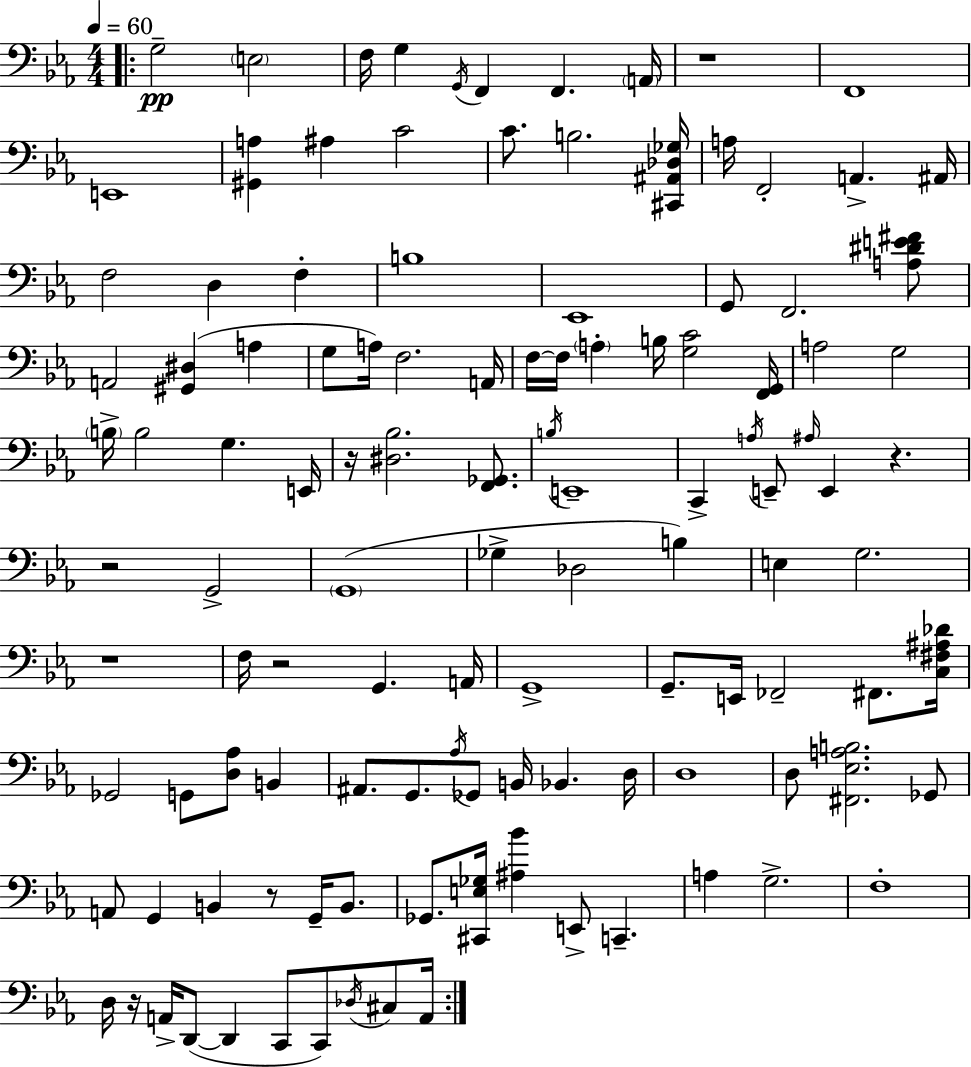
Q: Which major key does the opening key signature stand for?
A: Eb major